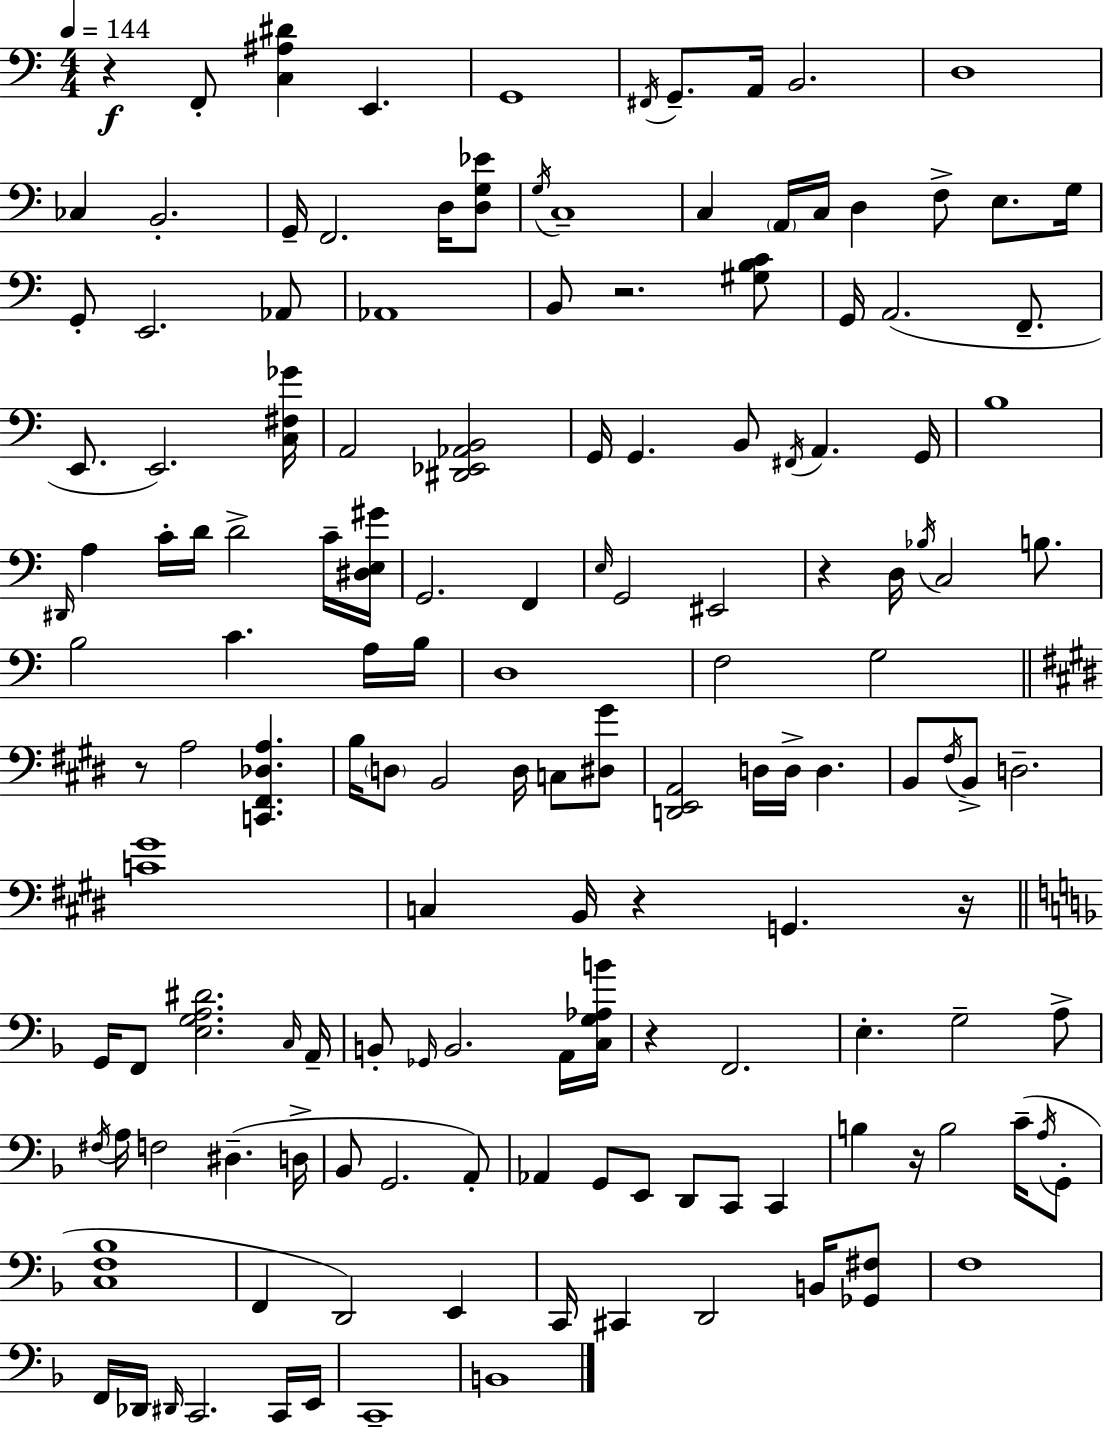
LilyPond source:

{
  \clef bass
  \numericTimeSignature
  \time 4/4
  \key c \major
  \tempo 4 = 144
  r4\f f,8-. <c ais dis'>4 e,4. | g,1 | \acciaccatura { fis,16 } g,8.-- a,16 b,2. | d1 | \break ces4 b,2.-. | g,16-- f,2. d16 <d g ees'>8 | \acciaccatura { g16 } c1-- | c4 \parenthesize a,16 c16 d4 f8-> e8. g16 | \break g,8-. e,2. aes,8 | aes,1 | b,8 r2. <gis b c'>8 | g,16 a,2.( f,8.-- | \break e,8. e,2.) <c fis ges'>16 | a,2 <dis, ees, aes, b,>2 | g,16 g,4. b,8 \acciaccatura { fis,16 } a,4. g,16 | b1 | \break \grace { dis,16 } a4 c'16-. d'16 d'2-> c'16-- <dis e gis'>16 | g,2. f,4 | \grace { e16 } g,2 eis,2 | r4 d16 \acciaccatura { bes16 } c2 b8. | \break b2 c'4. a16 b16 | d1 | f2 g2 | \bar "||" \break \key e \major r8 a2 <c, fis, des a>4. | b16 \parenthesize d8 b,2 d16 c8 <dis gis'>8 | <d, e, a,>2 d16 d16-> d4. | b,8 \acciaccatura { fis16 } b,8-> d2.-- | \break <c' gis'>1 | c4 b,16 r4 g,4. r16 | \bar "||" \break \key f \major g,16 f,8 <e g a dis'>2. \grace { c16 } a,16-- | b,8-. \grace { ges,16 } b,2. a,16 <c g aes b'>16 | r4 f,2. | e4.-. g2-- a8-> | \break \acciaccatura { fis16 } a16 f2 dis4.--( d16-> | bes,8 g,2. a,8-.) | aes,4 g,8 e,8 d,8 c,8 c,4 | b4 r16 b2 c'16--( \acciaccatura { a16 } g,8-. | \break <c f bes>1 | f,4 d,2) e,4 | c,16 cis,4 d,2 b,16 <ges, fis>8 | f1 | \break f,16 des,16 \grace { dis,16 } c,2. c,16 e,16 | c,1-- | b,1 | \bar "|."
}